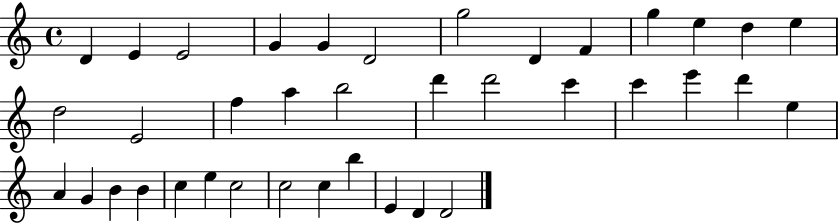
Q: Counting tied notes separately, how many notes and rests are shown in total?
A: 38